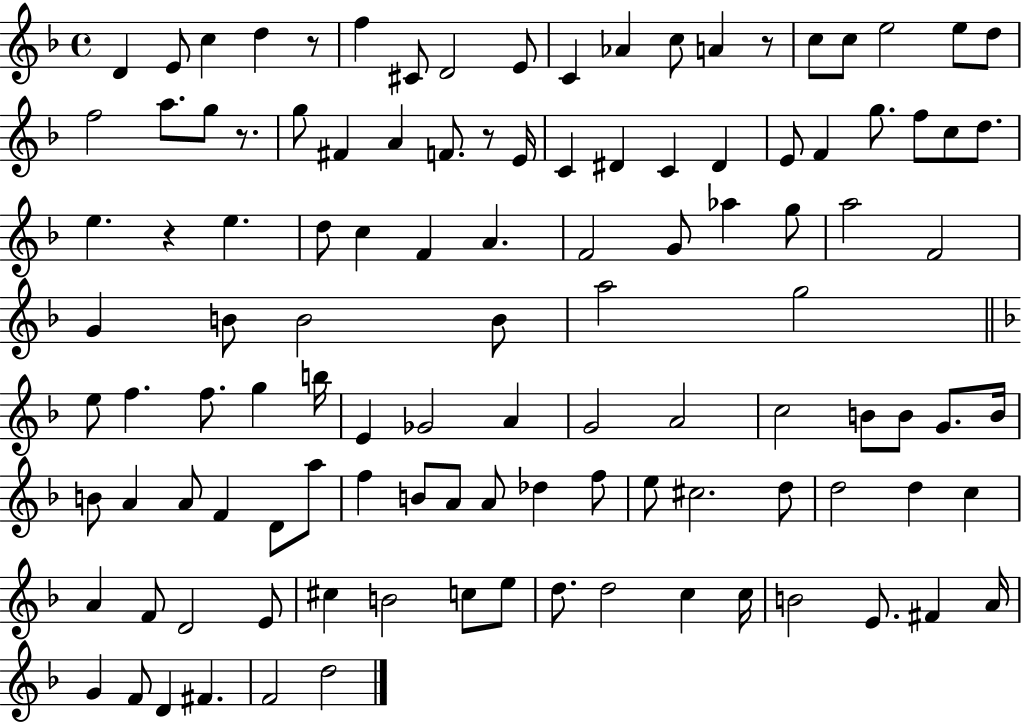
X:1
T:
M:C
L:1/8
K:F
D2 E c2 d2 z | f2 ^C D4 E | C2 _A2 c =A2 z | c c e4 e d |
f4 a3/2 g z3/2 | g ^F2 A2 =F3/2 z E/2 | C2 ^D2 C2 ^D2 | E F2 g3/2 f c d3/2 |
e3 z2 e3 | d c2 F2 A3 | F4 G _a2 g | a4 F4 |
G2 =B =B4 =B | a4 g4 ||
K:F
e f3 f3/2 g2 =b/2 | E2 _G4 A2 | G4 A4 | c4 =B =B G3/2 =B/2 |
=B A2 A F2 D a | f2 =B A A _d2 f | e ^c6 d | d4 d2 c2 |
A2 F D4 E | ^c2 =B4 =c e | d3/2 d4 c2 c/2 | =B4 E3/2 ^F2 A/2 |
G2 F D2 ^F3 | F4 d4 |]